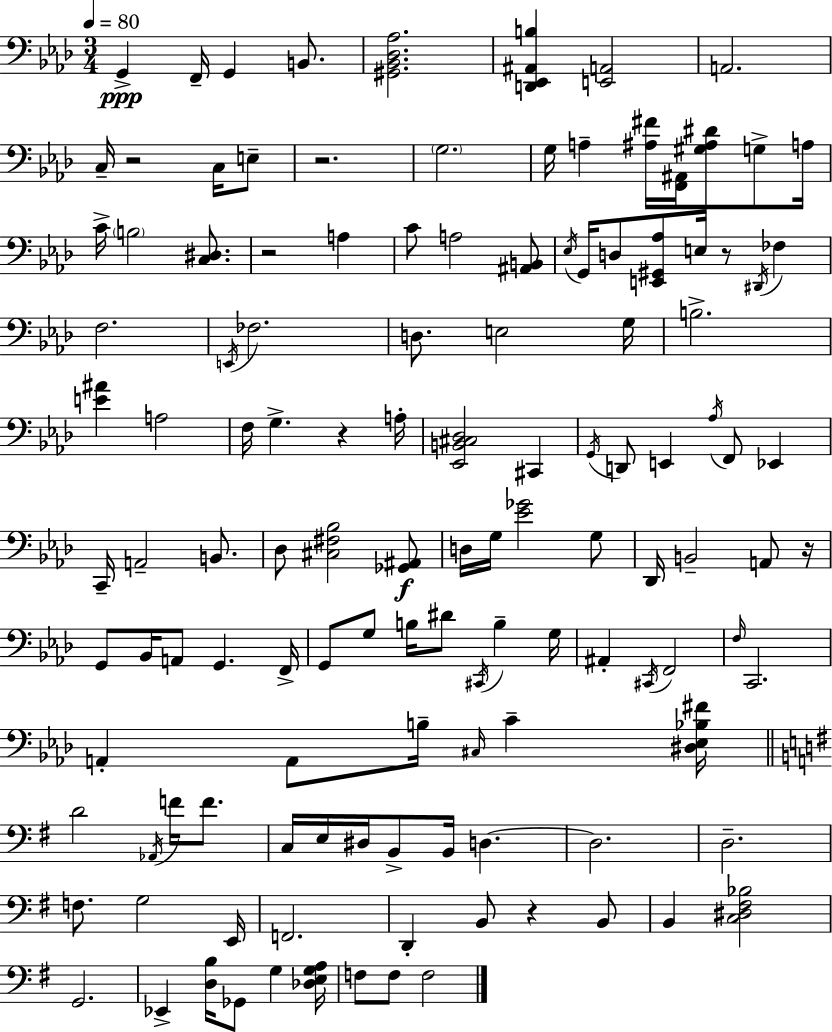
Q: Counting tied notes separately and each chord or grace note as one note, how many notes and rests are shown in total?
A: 126